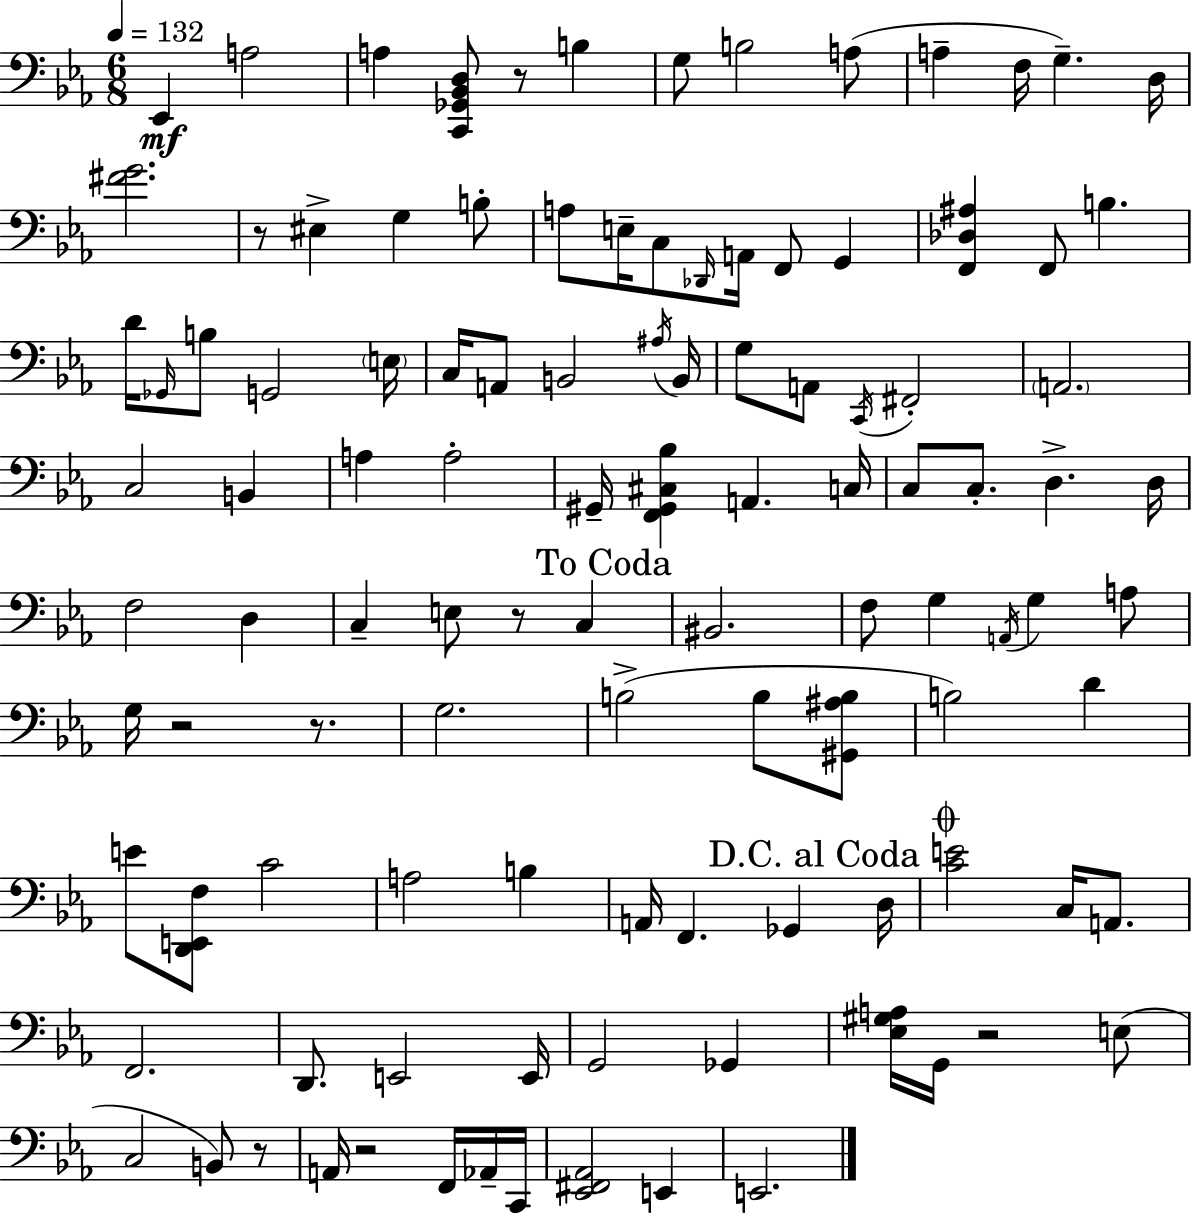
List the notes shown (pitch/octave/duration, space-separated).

Eb2/q A3/h A3/q [C2,Gb2,Bb2,D3]/e R/e B3/q G3/e B3/h A3/e A3/q F3/s G3/q. D3/s [F#4,G4]/h. R/e E#3/q G3/q B3/e A3/e E3/s C3/e {Db2/s} A2/s F2/e G2/q [F2,Db3,A#3]/q F2/e B3/q. D4/s {Gb2/s} B3/e G2/h E3/s C3/s A2/e B2/h {A#3/s} B2/s G3/e A2/e {C2/s} F#2/h A2/h. C3/h B2/q A3/q A3/h G#2/s [F2,G#2,C#3,Bb3]/q A2/q. C3/s C3/e C3/e. D3/q. D3/s F3/h D3/q C3/q E3/e R/e C3/q B#2/h. F3/e G3/q {A2/s} G3/q A3/e G3/s R/h R/e. G3/h. B3/h B3/e [G#2,A#3,B3]/e B3/h D4/q E4/e [D2,E2,F3]/e C4/h A3/h B3/q A2/s F2/q. Gb2/q D3/s [C4,E4]/h C3/s A2/e. F2/h. D2/e. E2/h E2/s G2/h Gb2/q [Eb3,G#3,A3]/s G2/s R/h E3/e C3/h B2/e R/e A2/s R/h F2/s Ab2/s C2/s [Eb2,F#2,Ab2]/h E2/q E2/h.